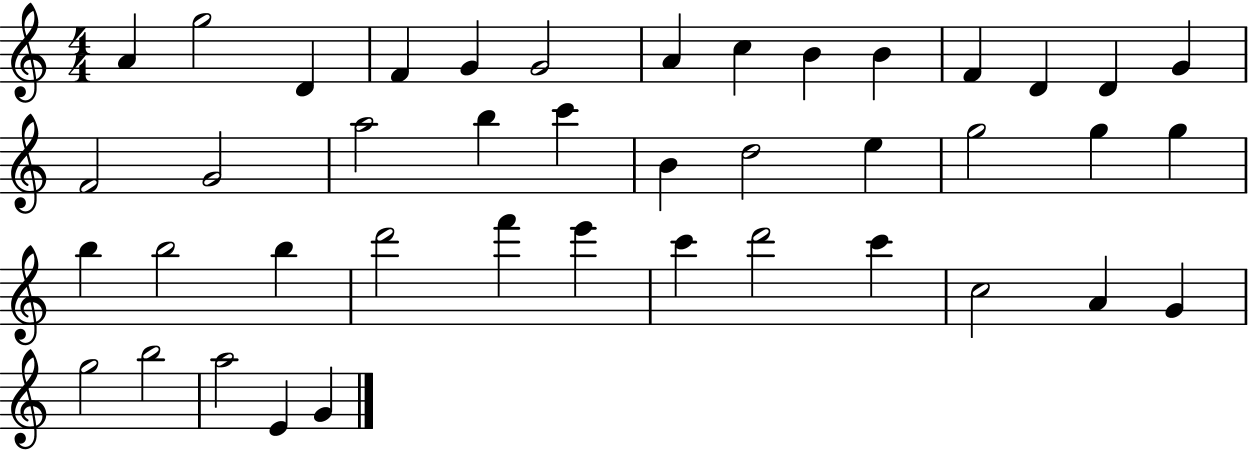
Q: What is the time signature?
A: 4/4